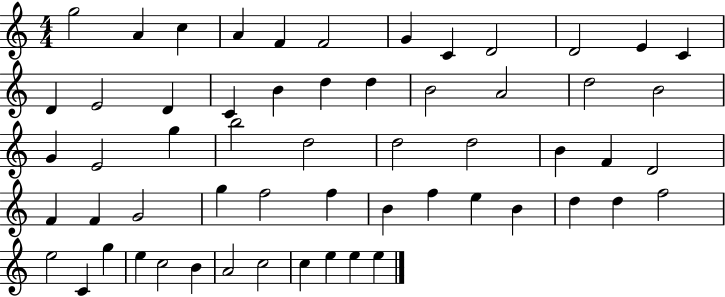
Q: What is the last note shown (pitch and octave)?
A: E5